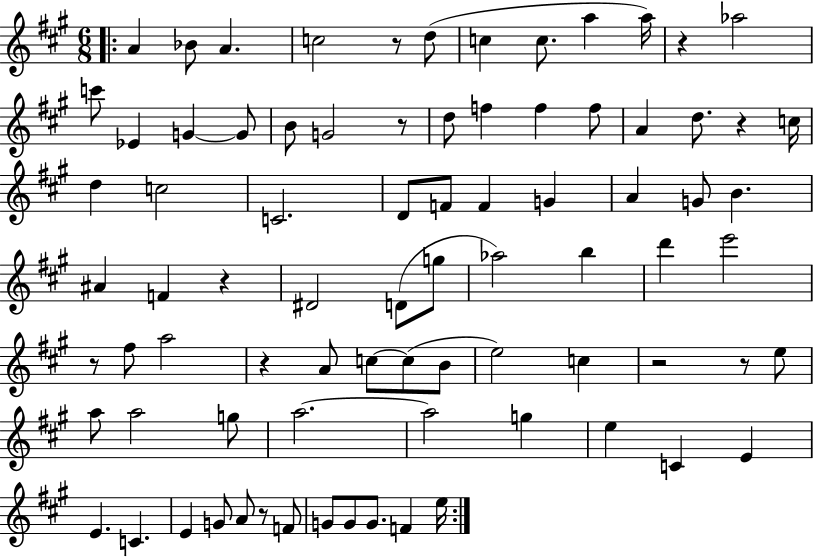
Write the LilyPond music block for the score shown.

{
  \clef treble
  \numericTimeSignature
  \time 6/8
  \key a \major
  \repeat volta 2 { \bar ".|:" a'4 bes'8 a'4. | c''2 r8 d''8( | c''4 c''8. a''4 a''16) | r4 aes''2 | \break c'''8 ees'4 g'4~ g'8 | b'8 g'2 r8 | d''8 f''4 f''4 f''8 | a'4 d''8. r4 c''16 | \break d''4 c''2 | c'2. | d'8 f'8 f'4 g'4 | a'4 g'8 b'4. | \break ais'4 f'4 r4 | dis'2 d'8( g''8 | aes''2) b''4 | d'''4 e'''2 | \break r8 fis''8 a''2 | r4 a'8 c''8~ c''8( b'8 | e''2) c''4 | r2 r8 e''8 | \break a''8 a''2 g''8 | a''2.~ | a''2 g''4 | e''4 c'4 e'4 | \break e'4. c'4. | e'4 g'8 a'8 r8 f'8 | g'8 g'8 g'8. f'4 e''16 | }
}